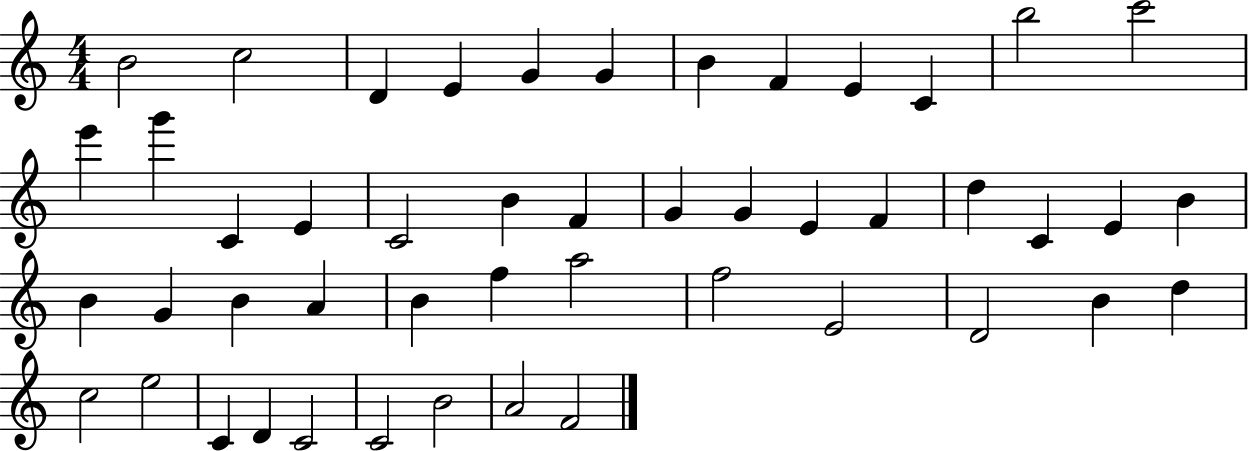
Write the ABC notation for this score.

X:1
T:
M:4/4
L:1/8
K:C
B4 c4 | D2 E2 G2 G2 | B2 F2 E2 C2 | b4 c'4 |
e'2 g'2 C2 E2 | C4 B2 F2 | G2 G2 E2 F2 | d2 C2 E2 B2 |
B2 G2 B2 A2 | B2 f2 a4 | f4 E4 | D4 B2 d2 |
c4 e4 | C2 D2 C4 | C4 B4 | A4 F4 |]